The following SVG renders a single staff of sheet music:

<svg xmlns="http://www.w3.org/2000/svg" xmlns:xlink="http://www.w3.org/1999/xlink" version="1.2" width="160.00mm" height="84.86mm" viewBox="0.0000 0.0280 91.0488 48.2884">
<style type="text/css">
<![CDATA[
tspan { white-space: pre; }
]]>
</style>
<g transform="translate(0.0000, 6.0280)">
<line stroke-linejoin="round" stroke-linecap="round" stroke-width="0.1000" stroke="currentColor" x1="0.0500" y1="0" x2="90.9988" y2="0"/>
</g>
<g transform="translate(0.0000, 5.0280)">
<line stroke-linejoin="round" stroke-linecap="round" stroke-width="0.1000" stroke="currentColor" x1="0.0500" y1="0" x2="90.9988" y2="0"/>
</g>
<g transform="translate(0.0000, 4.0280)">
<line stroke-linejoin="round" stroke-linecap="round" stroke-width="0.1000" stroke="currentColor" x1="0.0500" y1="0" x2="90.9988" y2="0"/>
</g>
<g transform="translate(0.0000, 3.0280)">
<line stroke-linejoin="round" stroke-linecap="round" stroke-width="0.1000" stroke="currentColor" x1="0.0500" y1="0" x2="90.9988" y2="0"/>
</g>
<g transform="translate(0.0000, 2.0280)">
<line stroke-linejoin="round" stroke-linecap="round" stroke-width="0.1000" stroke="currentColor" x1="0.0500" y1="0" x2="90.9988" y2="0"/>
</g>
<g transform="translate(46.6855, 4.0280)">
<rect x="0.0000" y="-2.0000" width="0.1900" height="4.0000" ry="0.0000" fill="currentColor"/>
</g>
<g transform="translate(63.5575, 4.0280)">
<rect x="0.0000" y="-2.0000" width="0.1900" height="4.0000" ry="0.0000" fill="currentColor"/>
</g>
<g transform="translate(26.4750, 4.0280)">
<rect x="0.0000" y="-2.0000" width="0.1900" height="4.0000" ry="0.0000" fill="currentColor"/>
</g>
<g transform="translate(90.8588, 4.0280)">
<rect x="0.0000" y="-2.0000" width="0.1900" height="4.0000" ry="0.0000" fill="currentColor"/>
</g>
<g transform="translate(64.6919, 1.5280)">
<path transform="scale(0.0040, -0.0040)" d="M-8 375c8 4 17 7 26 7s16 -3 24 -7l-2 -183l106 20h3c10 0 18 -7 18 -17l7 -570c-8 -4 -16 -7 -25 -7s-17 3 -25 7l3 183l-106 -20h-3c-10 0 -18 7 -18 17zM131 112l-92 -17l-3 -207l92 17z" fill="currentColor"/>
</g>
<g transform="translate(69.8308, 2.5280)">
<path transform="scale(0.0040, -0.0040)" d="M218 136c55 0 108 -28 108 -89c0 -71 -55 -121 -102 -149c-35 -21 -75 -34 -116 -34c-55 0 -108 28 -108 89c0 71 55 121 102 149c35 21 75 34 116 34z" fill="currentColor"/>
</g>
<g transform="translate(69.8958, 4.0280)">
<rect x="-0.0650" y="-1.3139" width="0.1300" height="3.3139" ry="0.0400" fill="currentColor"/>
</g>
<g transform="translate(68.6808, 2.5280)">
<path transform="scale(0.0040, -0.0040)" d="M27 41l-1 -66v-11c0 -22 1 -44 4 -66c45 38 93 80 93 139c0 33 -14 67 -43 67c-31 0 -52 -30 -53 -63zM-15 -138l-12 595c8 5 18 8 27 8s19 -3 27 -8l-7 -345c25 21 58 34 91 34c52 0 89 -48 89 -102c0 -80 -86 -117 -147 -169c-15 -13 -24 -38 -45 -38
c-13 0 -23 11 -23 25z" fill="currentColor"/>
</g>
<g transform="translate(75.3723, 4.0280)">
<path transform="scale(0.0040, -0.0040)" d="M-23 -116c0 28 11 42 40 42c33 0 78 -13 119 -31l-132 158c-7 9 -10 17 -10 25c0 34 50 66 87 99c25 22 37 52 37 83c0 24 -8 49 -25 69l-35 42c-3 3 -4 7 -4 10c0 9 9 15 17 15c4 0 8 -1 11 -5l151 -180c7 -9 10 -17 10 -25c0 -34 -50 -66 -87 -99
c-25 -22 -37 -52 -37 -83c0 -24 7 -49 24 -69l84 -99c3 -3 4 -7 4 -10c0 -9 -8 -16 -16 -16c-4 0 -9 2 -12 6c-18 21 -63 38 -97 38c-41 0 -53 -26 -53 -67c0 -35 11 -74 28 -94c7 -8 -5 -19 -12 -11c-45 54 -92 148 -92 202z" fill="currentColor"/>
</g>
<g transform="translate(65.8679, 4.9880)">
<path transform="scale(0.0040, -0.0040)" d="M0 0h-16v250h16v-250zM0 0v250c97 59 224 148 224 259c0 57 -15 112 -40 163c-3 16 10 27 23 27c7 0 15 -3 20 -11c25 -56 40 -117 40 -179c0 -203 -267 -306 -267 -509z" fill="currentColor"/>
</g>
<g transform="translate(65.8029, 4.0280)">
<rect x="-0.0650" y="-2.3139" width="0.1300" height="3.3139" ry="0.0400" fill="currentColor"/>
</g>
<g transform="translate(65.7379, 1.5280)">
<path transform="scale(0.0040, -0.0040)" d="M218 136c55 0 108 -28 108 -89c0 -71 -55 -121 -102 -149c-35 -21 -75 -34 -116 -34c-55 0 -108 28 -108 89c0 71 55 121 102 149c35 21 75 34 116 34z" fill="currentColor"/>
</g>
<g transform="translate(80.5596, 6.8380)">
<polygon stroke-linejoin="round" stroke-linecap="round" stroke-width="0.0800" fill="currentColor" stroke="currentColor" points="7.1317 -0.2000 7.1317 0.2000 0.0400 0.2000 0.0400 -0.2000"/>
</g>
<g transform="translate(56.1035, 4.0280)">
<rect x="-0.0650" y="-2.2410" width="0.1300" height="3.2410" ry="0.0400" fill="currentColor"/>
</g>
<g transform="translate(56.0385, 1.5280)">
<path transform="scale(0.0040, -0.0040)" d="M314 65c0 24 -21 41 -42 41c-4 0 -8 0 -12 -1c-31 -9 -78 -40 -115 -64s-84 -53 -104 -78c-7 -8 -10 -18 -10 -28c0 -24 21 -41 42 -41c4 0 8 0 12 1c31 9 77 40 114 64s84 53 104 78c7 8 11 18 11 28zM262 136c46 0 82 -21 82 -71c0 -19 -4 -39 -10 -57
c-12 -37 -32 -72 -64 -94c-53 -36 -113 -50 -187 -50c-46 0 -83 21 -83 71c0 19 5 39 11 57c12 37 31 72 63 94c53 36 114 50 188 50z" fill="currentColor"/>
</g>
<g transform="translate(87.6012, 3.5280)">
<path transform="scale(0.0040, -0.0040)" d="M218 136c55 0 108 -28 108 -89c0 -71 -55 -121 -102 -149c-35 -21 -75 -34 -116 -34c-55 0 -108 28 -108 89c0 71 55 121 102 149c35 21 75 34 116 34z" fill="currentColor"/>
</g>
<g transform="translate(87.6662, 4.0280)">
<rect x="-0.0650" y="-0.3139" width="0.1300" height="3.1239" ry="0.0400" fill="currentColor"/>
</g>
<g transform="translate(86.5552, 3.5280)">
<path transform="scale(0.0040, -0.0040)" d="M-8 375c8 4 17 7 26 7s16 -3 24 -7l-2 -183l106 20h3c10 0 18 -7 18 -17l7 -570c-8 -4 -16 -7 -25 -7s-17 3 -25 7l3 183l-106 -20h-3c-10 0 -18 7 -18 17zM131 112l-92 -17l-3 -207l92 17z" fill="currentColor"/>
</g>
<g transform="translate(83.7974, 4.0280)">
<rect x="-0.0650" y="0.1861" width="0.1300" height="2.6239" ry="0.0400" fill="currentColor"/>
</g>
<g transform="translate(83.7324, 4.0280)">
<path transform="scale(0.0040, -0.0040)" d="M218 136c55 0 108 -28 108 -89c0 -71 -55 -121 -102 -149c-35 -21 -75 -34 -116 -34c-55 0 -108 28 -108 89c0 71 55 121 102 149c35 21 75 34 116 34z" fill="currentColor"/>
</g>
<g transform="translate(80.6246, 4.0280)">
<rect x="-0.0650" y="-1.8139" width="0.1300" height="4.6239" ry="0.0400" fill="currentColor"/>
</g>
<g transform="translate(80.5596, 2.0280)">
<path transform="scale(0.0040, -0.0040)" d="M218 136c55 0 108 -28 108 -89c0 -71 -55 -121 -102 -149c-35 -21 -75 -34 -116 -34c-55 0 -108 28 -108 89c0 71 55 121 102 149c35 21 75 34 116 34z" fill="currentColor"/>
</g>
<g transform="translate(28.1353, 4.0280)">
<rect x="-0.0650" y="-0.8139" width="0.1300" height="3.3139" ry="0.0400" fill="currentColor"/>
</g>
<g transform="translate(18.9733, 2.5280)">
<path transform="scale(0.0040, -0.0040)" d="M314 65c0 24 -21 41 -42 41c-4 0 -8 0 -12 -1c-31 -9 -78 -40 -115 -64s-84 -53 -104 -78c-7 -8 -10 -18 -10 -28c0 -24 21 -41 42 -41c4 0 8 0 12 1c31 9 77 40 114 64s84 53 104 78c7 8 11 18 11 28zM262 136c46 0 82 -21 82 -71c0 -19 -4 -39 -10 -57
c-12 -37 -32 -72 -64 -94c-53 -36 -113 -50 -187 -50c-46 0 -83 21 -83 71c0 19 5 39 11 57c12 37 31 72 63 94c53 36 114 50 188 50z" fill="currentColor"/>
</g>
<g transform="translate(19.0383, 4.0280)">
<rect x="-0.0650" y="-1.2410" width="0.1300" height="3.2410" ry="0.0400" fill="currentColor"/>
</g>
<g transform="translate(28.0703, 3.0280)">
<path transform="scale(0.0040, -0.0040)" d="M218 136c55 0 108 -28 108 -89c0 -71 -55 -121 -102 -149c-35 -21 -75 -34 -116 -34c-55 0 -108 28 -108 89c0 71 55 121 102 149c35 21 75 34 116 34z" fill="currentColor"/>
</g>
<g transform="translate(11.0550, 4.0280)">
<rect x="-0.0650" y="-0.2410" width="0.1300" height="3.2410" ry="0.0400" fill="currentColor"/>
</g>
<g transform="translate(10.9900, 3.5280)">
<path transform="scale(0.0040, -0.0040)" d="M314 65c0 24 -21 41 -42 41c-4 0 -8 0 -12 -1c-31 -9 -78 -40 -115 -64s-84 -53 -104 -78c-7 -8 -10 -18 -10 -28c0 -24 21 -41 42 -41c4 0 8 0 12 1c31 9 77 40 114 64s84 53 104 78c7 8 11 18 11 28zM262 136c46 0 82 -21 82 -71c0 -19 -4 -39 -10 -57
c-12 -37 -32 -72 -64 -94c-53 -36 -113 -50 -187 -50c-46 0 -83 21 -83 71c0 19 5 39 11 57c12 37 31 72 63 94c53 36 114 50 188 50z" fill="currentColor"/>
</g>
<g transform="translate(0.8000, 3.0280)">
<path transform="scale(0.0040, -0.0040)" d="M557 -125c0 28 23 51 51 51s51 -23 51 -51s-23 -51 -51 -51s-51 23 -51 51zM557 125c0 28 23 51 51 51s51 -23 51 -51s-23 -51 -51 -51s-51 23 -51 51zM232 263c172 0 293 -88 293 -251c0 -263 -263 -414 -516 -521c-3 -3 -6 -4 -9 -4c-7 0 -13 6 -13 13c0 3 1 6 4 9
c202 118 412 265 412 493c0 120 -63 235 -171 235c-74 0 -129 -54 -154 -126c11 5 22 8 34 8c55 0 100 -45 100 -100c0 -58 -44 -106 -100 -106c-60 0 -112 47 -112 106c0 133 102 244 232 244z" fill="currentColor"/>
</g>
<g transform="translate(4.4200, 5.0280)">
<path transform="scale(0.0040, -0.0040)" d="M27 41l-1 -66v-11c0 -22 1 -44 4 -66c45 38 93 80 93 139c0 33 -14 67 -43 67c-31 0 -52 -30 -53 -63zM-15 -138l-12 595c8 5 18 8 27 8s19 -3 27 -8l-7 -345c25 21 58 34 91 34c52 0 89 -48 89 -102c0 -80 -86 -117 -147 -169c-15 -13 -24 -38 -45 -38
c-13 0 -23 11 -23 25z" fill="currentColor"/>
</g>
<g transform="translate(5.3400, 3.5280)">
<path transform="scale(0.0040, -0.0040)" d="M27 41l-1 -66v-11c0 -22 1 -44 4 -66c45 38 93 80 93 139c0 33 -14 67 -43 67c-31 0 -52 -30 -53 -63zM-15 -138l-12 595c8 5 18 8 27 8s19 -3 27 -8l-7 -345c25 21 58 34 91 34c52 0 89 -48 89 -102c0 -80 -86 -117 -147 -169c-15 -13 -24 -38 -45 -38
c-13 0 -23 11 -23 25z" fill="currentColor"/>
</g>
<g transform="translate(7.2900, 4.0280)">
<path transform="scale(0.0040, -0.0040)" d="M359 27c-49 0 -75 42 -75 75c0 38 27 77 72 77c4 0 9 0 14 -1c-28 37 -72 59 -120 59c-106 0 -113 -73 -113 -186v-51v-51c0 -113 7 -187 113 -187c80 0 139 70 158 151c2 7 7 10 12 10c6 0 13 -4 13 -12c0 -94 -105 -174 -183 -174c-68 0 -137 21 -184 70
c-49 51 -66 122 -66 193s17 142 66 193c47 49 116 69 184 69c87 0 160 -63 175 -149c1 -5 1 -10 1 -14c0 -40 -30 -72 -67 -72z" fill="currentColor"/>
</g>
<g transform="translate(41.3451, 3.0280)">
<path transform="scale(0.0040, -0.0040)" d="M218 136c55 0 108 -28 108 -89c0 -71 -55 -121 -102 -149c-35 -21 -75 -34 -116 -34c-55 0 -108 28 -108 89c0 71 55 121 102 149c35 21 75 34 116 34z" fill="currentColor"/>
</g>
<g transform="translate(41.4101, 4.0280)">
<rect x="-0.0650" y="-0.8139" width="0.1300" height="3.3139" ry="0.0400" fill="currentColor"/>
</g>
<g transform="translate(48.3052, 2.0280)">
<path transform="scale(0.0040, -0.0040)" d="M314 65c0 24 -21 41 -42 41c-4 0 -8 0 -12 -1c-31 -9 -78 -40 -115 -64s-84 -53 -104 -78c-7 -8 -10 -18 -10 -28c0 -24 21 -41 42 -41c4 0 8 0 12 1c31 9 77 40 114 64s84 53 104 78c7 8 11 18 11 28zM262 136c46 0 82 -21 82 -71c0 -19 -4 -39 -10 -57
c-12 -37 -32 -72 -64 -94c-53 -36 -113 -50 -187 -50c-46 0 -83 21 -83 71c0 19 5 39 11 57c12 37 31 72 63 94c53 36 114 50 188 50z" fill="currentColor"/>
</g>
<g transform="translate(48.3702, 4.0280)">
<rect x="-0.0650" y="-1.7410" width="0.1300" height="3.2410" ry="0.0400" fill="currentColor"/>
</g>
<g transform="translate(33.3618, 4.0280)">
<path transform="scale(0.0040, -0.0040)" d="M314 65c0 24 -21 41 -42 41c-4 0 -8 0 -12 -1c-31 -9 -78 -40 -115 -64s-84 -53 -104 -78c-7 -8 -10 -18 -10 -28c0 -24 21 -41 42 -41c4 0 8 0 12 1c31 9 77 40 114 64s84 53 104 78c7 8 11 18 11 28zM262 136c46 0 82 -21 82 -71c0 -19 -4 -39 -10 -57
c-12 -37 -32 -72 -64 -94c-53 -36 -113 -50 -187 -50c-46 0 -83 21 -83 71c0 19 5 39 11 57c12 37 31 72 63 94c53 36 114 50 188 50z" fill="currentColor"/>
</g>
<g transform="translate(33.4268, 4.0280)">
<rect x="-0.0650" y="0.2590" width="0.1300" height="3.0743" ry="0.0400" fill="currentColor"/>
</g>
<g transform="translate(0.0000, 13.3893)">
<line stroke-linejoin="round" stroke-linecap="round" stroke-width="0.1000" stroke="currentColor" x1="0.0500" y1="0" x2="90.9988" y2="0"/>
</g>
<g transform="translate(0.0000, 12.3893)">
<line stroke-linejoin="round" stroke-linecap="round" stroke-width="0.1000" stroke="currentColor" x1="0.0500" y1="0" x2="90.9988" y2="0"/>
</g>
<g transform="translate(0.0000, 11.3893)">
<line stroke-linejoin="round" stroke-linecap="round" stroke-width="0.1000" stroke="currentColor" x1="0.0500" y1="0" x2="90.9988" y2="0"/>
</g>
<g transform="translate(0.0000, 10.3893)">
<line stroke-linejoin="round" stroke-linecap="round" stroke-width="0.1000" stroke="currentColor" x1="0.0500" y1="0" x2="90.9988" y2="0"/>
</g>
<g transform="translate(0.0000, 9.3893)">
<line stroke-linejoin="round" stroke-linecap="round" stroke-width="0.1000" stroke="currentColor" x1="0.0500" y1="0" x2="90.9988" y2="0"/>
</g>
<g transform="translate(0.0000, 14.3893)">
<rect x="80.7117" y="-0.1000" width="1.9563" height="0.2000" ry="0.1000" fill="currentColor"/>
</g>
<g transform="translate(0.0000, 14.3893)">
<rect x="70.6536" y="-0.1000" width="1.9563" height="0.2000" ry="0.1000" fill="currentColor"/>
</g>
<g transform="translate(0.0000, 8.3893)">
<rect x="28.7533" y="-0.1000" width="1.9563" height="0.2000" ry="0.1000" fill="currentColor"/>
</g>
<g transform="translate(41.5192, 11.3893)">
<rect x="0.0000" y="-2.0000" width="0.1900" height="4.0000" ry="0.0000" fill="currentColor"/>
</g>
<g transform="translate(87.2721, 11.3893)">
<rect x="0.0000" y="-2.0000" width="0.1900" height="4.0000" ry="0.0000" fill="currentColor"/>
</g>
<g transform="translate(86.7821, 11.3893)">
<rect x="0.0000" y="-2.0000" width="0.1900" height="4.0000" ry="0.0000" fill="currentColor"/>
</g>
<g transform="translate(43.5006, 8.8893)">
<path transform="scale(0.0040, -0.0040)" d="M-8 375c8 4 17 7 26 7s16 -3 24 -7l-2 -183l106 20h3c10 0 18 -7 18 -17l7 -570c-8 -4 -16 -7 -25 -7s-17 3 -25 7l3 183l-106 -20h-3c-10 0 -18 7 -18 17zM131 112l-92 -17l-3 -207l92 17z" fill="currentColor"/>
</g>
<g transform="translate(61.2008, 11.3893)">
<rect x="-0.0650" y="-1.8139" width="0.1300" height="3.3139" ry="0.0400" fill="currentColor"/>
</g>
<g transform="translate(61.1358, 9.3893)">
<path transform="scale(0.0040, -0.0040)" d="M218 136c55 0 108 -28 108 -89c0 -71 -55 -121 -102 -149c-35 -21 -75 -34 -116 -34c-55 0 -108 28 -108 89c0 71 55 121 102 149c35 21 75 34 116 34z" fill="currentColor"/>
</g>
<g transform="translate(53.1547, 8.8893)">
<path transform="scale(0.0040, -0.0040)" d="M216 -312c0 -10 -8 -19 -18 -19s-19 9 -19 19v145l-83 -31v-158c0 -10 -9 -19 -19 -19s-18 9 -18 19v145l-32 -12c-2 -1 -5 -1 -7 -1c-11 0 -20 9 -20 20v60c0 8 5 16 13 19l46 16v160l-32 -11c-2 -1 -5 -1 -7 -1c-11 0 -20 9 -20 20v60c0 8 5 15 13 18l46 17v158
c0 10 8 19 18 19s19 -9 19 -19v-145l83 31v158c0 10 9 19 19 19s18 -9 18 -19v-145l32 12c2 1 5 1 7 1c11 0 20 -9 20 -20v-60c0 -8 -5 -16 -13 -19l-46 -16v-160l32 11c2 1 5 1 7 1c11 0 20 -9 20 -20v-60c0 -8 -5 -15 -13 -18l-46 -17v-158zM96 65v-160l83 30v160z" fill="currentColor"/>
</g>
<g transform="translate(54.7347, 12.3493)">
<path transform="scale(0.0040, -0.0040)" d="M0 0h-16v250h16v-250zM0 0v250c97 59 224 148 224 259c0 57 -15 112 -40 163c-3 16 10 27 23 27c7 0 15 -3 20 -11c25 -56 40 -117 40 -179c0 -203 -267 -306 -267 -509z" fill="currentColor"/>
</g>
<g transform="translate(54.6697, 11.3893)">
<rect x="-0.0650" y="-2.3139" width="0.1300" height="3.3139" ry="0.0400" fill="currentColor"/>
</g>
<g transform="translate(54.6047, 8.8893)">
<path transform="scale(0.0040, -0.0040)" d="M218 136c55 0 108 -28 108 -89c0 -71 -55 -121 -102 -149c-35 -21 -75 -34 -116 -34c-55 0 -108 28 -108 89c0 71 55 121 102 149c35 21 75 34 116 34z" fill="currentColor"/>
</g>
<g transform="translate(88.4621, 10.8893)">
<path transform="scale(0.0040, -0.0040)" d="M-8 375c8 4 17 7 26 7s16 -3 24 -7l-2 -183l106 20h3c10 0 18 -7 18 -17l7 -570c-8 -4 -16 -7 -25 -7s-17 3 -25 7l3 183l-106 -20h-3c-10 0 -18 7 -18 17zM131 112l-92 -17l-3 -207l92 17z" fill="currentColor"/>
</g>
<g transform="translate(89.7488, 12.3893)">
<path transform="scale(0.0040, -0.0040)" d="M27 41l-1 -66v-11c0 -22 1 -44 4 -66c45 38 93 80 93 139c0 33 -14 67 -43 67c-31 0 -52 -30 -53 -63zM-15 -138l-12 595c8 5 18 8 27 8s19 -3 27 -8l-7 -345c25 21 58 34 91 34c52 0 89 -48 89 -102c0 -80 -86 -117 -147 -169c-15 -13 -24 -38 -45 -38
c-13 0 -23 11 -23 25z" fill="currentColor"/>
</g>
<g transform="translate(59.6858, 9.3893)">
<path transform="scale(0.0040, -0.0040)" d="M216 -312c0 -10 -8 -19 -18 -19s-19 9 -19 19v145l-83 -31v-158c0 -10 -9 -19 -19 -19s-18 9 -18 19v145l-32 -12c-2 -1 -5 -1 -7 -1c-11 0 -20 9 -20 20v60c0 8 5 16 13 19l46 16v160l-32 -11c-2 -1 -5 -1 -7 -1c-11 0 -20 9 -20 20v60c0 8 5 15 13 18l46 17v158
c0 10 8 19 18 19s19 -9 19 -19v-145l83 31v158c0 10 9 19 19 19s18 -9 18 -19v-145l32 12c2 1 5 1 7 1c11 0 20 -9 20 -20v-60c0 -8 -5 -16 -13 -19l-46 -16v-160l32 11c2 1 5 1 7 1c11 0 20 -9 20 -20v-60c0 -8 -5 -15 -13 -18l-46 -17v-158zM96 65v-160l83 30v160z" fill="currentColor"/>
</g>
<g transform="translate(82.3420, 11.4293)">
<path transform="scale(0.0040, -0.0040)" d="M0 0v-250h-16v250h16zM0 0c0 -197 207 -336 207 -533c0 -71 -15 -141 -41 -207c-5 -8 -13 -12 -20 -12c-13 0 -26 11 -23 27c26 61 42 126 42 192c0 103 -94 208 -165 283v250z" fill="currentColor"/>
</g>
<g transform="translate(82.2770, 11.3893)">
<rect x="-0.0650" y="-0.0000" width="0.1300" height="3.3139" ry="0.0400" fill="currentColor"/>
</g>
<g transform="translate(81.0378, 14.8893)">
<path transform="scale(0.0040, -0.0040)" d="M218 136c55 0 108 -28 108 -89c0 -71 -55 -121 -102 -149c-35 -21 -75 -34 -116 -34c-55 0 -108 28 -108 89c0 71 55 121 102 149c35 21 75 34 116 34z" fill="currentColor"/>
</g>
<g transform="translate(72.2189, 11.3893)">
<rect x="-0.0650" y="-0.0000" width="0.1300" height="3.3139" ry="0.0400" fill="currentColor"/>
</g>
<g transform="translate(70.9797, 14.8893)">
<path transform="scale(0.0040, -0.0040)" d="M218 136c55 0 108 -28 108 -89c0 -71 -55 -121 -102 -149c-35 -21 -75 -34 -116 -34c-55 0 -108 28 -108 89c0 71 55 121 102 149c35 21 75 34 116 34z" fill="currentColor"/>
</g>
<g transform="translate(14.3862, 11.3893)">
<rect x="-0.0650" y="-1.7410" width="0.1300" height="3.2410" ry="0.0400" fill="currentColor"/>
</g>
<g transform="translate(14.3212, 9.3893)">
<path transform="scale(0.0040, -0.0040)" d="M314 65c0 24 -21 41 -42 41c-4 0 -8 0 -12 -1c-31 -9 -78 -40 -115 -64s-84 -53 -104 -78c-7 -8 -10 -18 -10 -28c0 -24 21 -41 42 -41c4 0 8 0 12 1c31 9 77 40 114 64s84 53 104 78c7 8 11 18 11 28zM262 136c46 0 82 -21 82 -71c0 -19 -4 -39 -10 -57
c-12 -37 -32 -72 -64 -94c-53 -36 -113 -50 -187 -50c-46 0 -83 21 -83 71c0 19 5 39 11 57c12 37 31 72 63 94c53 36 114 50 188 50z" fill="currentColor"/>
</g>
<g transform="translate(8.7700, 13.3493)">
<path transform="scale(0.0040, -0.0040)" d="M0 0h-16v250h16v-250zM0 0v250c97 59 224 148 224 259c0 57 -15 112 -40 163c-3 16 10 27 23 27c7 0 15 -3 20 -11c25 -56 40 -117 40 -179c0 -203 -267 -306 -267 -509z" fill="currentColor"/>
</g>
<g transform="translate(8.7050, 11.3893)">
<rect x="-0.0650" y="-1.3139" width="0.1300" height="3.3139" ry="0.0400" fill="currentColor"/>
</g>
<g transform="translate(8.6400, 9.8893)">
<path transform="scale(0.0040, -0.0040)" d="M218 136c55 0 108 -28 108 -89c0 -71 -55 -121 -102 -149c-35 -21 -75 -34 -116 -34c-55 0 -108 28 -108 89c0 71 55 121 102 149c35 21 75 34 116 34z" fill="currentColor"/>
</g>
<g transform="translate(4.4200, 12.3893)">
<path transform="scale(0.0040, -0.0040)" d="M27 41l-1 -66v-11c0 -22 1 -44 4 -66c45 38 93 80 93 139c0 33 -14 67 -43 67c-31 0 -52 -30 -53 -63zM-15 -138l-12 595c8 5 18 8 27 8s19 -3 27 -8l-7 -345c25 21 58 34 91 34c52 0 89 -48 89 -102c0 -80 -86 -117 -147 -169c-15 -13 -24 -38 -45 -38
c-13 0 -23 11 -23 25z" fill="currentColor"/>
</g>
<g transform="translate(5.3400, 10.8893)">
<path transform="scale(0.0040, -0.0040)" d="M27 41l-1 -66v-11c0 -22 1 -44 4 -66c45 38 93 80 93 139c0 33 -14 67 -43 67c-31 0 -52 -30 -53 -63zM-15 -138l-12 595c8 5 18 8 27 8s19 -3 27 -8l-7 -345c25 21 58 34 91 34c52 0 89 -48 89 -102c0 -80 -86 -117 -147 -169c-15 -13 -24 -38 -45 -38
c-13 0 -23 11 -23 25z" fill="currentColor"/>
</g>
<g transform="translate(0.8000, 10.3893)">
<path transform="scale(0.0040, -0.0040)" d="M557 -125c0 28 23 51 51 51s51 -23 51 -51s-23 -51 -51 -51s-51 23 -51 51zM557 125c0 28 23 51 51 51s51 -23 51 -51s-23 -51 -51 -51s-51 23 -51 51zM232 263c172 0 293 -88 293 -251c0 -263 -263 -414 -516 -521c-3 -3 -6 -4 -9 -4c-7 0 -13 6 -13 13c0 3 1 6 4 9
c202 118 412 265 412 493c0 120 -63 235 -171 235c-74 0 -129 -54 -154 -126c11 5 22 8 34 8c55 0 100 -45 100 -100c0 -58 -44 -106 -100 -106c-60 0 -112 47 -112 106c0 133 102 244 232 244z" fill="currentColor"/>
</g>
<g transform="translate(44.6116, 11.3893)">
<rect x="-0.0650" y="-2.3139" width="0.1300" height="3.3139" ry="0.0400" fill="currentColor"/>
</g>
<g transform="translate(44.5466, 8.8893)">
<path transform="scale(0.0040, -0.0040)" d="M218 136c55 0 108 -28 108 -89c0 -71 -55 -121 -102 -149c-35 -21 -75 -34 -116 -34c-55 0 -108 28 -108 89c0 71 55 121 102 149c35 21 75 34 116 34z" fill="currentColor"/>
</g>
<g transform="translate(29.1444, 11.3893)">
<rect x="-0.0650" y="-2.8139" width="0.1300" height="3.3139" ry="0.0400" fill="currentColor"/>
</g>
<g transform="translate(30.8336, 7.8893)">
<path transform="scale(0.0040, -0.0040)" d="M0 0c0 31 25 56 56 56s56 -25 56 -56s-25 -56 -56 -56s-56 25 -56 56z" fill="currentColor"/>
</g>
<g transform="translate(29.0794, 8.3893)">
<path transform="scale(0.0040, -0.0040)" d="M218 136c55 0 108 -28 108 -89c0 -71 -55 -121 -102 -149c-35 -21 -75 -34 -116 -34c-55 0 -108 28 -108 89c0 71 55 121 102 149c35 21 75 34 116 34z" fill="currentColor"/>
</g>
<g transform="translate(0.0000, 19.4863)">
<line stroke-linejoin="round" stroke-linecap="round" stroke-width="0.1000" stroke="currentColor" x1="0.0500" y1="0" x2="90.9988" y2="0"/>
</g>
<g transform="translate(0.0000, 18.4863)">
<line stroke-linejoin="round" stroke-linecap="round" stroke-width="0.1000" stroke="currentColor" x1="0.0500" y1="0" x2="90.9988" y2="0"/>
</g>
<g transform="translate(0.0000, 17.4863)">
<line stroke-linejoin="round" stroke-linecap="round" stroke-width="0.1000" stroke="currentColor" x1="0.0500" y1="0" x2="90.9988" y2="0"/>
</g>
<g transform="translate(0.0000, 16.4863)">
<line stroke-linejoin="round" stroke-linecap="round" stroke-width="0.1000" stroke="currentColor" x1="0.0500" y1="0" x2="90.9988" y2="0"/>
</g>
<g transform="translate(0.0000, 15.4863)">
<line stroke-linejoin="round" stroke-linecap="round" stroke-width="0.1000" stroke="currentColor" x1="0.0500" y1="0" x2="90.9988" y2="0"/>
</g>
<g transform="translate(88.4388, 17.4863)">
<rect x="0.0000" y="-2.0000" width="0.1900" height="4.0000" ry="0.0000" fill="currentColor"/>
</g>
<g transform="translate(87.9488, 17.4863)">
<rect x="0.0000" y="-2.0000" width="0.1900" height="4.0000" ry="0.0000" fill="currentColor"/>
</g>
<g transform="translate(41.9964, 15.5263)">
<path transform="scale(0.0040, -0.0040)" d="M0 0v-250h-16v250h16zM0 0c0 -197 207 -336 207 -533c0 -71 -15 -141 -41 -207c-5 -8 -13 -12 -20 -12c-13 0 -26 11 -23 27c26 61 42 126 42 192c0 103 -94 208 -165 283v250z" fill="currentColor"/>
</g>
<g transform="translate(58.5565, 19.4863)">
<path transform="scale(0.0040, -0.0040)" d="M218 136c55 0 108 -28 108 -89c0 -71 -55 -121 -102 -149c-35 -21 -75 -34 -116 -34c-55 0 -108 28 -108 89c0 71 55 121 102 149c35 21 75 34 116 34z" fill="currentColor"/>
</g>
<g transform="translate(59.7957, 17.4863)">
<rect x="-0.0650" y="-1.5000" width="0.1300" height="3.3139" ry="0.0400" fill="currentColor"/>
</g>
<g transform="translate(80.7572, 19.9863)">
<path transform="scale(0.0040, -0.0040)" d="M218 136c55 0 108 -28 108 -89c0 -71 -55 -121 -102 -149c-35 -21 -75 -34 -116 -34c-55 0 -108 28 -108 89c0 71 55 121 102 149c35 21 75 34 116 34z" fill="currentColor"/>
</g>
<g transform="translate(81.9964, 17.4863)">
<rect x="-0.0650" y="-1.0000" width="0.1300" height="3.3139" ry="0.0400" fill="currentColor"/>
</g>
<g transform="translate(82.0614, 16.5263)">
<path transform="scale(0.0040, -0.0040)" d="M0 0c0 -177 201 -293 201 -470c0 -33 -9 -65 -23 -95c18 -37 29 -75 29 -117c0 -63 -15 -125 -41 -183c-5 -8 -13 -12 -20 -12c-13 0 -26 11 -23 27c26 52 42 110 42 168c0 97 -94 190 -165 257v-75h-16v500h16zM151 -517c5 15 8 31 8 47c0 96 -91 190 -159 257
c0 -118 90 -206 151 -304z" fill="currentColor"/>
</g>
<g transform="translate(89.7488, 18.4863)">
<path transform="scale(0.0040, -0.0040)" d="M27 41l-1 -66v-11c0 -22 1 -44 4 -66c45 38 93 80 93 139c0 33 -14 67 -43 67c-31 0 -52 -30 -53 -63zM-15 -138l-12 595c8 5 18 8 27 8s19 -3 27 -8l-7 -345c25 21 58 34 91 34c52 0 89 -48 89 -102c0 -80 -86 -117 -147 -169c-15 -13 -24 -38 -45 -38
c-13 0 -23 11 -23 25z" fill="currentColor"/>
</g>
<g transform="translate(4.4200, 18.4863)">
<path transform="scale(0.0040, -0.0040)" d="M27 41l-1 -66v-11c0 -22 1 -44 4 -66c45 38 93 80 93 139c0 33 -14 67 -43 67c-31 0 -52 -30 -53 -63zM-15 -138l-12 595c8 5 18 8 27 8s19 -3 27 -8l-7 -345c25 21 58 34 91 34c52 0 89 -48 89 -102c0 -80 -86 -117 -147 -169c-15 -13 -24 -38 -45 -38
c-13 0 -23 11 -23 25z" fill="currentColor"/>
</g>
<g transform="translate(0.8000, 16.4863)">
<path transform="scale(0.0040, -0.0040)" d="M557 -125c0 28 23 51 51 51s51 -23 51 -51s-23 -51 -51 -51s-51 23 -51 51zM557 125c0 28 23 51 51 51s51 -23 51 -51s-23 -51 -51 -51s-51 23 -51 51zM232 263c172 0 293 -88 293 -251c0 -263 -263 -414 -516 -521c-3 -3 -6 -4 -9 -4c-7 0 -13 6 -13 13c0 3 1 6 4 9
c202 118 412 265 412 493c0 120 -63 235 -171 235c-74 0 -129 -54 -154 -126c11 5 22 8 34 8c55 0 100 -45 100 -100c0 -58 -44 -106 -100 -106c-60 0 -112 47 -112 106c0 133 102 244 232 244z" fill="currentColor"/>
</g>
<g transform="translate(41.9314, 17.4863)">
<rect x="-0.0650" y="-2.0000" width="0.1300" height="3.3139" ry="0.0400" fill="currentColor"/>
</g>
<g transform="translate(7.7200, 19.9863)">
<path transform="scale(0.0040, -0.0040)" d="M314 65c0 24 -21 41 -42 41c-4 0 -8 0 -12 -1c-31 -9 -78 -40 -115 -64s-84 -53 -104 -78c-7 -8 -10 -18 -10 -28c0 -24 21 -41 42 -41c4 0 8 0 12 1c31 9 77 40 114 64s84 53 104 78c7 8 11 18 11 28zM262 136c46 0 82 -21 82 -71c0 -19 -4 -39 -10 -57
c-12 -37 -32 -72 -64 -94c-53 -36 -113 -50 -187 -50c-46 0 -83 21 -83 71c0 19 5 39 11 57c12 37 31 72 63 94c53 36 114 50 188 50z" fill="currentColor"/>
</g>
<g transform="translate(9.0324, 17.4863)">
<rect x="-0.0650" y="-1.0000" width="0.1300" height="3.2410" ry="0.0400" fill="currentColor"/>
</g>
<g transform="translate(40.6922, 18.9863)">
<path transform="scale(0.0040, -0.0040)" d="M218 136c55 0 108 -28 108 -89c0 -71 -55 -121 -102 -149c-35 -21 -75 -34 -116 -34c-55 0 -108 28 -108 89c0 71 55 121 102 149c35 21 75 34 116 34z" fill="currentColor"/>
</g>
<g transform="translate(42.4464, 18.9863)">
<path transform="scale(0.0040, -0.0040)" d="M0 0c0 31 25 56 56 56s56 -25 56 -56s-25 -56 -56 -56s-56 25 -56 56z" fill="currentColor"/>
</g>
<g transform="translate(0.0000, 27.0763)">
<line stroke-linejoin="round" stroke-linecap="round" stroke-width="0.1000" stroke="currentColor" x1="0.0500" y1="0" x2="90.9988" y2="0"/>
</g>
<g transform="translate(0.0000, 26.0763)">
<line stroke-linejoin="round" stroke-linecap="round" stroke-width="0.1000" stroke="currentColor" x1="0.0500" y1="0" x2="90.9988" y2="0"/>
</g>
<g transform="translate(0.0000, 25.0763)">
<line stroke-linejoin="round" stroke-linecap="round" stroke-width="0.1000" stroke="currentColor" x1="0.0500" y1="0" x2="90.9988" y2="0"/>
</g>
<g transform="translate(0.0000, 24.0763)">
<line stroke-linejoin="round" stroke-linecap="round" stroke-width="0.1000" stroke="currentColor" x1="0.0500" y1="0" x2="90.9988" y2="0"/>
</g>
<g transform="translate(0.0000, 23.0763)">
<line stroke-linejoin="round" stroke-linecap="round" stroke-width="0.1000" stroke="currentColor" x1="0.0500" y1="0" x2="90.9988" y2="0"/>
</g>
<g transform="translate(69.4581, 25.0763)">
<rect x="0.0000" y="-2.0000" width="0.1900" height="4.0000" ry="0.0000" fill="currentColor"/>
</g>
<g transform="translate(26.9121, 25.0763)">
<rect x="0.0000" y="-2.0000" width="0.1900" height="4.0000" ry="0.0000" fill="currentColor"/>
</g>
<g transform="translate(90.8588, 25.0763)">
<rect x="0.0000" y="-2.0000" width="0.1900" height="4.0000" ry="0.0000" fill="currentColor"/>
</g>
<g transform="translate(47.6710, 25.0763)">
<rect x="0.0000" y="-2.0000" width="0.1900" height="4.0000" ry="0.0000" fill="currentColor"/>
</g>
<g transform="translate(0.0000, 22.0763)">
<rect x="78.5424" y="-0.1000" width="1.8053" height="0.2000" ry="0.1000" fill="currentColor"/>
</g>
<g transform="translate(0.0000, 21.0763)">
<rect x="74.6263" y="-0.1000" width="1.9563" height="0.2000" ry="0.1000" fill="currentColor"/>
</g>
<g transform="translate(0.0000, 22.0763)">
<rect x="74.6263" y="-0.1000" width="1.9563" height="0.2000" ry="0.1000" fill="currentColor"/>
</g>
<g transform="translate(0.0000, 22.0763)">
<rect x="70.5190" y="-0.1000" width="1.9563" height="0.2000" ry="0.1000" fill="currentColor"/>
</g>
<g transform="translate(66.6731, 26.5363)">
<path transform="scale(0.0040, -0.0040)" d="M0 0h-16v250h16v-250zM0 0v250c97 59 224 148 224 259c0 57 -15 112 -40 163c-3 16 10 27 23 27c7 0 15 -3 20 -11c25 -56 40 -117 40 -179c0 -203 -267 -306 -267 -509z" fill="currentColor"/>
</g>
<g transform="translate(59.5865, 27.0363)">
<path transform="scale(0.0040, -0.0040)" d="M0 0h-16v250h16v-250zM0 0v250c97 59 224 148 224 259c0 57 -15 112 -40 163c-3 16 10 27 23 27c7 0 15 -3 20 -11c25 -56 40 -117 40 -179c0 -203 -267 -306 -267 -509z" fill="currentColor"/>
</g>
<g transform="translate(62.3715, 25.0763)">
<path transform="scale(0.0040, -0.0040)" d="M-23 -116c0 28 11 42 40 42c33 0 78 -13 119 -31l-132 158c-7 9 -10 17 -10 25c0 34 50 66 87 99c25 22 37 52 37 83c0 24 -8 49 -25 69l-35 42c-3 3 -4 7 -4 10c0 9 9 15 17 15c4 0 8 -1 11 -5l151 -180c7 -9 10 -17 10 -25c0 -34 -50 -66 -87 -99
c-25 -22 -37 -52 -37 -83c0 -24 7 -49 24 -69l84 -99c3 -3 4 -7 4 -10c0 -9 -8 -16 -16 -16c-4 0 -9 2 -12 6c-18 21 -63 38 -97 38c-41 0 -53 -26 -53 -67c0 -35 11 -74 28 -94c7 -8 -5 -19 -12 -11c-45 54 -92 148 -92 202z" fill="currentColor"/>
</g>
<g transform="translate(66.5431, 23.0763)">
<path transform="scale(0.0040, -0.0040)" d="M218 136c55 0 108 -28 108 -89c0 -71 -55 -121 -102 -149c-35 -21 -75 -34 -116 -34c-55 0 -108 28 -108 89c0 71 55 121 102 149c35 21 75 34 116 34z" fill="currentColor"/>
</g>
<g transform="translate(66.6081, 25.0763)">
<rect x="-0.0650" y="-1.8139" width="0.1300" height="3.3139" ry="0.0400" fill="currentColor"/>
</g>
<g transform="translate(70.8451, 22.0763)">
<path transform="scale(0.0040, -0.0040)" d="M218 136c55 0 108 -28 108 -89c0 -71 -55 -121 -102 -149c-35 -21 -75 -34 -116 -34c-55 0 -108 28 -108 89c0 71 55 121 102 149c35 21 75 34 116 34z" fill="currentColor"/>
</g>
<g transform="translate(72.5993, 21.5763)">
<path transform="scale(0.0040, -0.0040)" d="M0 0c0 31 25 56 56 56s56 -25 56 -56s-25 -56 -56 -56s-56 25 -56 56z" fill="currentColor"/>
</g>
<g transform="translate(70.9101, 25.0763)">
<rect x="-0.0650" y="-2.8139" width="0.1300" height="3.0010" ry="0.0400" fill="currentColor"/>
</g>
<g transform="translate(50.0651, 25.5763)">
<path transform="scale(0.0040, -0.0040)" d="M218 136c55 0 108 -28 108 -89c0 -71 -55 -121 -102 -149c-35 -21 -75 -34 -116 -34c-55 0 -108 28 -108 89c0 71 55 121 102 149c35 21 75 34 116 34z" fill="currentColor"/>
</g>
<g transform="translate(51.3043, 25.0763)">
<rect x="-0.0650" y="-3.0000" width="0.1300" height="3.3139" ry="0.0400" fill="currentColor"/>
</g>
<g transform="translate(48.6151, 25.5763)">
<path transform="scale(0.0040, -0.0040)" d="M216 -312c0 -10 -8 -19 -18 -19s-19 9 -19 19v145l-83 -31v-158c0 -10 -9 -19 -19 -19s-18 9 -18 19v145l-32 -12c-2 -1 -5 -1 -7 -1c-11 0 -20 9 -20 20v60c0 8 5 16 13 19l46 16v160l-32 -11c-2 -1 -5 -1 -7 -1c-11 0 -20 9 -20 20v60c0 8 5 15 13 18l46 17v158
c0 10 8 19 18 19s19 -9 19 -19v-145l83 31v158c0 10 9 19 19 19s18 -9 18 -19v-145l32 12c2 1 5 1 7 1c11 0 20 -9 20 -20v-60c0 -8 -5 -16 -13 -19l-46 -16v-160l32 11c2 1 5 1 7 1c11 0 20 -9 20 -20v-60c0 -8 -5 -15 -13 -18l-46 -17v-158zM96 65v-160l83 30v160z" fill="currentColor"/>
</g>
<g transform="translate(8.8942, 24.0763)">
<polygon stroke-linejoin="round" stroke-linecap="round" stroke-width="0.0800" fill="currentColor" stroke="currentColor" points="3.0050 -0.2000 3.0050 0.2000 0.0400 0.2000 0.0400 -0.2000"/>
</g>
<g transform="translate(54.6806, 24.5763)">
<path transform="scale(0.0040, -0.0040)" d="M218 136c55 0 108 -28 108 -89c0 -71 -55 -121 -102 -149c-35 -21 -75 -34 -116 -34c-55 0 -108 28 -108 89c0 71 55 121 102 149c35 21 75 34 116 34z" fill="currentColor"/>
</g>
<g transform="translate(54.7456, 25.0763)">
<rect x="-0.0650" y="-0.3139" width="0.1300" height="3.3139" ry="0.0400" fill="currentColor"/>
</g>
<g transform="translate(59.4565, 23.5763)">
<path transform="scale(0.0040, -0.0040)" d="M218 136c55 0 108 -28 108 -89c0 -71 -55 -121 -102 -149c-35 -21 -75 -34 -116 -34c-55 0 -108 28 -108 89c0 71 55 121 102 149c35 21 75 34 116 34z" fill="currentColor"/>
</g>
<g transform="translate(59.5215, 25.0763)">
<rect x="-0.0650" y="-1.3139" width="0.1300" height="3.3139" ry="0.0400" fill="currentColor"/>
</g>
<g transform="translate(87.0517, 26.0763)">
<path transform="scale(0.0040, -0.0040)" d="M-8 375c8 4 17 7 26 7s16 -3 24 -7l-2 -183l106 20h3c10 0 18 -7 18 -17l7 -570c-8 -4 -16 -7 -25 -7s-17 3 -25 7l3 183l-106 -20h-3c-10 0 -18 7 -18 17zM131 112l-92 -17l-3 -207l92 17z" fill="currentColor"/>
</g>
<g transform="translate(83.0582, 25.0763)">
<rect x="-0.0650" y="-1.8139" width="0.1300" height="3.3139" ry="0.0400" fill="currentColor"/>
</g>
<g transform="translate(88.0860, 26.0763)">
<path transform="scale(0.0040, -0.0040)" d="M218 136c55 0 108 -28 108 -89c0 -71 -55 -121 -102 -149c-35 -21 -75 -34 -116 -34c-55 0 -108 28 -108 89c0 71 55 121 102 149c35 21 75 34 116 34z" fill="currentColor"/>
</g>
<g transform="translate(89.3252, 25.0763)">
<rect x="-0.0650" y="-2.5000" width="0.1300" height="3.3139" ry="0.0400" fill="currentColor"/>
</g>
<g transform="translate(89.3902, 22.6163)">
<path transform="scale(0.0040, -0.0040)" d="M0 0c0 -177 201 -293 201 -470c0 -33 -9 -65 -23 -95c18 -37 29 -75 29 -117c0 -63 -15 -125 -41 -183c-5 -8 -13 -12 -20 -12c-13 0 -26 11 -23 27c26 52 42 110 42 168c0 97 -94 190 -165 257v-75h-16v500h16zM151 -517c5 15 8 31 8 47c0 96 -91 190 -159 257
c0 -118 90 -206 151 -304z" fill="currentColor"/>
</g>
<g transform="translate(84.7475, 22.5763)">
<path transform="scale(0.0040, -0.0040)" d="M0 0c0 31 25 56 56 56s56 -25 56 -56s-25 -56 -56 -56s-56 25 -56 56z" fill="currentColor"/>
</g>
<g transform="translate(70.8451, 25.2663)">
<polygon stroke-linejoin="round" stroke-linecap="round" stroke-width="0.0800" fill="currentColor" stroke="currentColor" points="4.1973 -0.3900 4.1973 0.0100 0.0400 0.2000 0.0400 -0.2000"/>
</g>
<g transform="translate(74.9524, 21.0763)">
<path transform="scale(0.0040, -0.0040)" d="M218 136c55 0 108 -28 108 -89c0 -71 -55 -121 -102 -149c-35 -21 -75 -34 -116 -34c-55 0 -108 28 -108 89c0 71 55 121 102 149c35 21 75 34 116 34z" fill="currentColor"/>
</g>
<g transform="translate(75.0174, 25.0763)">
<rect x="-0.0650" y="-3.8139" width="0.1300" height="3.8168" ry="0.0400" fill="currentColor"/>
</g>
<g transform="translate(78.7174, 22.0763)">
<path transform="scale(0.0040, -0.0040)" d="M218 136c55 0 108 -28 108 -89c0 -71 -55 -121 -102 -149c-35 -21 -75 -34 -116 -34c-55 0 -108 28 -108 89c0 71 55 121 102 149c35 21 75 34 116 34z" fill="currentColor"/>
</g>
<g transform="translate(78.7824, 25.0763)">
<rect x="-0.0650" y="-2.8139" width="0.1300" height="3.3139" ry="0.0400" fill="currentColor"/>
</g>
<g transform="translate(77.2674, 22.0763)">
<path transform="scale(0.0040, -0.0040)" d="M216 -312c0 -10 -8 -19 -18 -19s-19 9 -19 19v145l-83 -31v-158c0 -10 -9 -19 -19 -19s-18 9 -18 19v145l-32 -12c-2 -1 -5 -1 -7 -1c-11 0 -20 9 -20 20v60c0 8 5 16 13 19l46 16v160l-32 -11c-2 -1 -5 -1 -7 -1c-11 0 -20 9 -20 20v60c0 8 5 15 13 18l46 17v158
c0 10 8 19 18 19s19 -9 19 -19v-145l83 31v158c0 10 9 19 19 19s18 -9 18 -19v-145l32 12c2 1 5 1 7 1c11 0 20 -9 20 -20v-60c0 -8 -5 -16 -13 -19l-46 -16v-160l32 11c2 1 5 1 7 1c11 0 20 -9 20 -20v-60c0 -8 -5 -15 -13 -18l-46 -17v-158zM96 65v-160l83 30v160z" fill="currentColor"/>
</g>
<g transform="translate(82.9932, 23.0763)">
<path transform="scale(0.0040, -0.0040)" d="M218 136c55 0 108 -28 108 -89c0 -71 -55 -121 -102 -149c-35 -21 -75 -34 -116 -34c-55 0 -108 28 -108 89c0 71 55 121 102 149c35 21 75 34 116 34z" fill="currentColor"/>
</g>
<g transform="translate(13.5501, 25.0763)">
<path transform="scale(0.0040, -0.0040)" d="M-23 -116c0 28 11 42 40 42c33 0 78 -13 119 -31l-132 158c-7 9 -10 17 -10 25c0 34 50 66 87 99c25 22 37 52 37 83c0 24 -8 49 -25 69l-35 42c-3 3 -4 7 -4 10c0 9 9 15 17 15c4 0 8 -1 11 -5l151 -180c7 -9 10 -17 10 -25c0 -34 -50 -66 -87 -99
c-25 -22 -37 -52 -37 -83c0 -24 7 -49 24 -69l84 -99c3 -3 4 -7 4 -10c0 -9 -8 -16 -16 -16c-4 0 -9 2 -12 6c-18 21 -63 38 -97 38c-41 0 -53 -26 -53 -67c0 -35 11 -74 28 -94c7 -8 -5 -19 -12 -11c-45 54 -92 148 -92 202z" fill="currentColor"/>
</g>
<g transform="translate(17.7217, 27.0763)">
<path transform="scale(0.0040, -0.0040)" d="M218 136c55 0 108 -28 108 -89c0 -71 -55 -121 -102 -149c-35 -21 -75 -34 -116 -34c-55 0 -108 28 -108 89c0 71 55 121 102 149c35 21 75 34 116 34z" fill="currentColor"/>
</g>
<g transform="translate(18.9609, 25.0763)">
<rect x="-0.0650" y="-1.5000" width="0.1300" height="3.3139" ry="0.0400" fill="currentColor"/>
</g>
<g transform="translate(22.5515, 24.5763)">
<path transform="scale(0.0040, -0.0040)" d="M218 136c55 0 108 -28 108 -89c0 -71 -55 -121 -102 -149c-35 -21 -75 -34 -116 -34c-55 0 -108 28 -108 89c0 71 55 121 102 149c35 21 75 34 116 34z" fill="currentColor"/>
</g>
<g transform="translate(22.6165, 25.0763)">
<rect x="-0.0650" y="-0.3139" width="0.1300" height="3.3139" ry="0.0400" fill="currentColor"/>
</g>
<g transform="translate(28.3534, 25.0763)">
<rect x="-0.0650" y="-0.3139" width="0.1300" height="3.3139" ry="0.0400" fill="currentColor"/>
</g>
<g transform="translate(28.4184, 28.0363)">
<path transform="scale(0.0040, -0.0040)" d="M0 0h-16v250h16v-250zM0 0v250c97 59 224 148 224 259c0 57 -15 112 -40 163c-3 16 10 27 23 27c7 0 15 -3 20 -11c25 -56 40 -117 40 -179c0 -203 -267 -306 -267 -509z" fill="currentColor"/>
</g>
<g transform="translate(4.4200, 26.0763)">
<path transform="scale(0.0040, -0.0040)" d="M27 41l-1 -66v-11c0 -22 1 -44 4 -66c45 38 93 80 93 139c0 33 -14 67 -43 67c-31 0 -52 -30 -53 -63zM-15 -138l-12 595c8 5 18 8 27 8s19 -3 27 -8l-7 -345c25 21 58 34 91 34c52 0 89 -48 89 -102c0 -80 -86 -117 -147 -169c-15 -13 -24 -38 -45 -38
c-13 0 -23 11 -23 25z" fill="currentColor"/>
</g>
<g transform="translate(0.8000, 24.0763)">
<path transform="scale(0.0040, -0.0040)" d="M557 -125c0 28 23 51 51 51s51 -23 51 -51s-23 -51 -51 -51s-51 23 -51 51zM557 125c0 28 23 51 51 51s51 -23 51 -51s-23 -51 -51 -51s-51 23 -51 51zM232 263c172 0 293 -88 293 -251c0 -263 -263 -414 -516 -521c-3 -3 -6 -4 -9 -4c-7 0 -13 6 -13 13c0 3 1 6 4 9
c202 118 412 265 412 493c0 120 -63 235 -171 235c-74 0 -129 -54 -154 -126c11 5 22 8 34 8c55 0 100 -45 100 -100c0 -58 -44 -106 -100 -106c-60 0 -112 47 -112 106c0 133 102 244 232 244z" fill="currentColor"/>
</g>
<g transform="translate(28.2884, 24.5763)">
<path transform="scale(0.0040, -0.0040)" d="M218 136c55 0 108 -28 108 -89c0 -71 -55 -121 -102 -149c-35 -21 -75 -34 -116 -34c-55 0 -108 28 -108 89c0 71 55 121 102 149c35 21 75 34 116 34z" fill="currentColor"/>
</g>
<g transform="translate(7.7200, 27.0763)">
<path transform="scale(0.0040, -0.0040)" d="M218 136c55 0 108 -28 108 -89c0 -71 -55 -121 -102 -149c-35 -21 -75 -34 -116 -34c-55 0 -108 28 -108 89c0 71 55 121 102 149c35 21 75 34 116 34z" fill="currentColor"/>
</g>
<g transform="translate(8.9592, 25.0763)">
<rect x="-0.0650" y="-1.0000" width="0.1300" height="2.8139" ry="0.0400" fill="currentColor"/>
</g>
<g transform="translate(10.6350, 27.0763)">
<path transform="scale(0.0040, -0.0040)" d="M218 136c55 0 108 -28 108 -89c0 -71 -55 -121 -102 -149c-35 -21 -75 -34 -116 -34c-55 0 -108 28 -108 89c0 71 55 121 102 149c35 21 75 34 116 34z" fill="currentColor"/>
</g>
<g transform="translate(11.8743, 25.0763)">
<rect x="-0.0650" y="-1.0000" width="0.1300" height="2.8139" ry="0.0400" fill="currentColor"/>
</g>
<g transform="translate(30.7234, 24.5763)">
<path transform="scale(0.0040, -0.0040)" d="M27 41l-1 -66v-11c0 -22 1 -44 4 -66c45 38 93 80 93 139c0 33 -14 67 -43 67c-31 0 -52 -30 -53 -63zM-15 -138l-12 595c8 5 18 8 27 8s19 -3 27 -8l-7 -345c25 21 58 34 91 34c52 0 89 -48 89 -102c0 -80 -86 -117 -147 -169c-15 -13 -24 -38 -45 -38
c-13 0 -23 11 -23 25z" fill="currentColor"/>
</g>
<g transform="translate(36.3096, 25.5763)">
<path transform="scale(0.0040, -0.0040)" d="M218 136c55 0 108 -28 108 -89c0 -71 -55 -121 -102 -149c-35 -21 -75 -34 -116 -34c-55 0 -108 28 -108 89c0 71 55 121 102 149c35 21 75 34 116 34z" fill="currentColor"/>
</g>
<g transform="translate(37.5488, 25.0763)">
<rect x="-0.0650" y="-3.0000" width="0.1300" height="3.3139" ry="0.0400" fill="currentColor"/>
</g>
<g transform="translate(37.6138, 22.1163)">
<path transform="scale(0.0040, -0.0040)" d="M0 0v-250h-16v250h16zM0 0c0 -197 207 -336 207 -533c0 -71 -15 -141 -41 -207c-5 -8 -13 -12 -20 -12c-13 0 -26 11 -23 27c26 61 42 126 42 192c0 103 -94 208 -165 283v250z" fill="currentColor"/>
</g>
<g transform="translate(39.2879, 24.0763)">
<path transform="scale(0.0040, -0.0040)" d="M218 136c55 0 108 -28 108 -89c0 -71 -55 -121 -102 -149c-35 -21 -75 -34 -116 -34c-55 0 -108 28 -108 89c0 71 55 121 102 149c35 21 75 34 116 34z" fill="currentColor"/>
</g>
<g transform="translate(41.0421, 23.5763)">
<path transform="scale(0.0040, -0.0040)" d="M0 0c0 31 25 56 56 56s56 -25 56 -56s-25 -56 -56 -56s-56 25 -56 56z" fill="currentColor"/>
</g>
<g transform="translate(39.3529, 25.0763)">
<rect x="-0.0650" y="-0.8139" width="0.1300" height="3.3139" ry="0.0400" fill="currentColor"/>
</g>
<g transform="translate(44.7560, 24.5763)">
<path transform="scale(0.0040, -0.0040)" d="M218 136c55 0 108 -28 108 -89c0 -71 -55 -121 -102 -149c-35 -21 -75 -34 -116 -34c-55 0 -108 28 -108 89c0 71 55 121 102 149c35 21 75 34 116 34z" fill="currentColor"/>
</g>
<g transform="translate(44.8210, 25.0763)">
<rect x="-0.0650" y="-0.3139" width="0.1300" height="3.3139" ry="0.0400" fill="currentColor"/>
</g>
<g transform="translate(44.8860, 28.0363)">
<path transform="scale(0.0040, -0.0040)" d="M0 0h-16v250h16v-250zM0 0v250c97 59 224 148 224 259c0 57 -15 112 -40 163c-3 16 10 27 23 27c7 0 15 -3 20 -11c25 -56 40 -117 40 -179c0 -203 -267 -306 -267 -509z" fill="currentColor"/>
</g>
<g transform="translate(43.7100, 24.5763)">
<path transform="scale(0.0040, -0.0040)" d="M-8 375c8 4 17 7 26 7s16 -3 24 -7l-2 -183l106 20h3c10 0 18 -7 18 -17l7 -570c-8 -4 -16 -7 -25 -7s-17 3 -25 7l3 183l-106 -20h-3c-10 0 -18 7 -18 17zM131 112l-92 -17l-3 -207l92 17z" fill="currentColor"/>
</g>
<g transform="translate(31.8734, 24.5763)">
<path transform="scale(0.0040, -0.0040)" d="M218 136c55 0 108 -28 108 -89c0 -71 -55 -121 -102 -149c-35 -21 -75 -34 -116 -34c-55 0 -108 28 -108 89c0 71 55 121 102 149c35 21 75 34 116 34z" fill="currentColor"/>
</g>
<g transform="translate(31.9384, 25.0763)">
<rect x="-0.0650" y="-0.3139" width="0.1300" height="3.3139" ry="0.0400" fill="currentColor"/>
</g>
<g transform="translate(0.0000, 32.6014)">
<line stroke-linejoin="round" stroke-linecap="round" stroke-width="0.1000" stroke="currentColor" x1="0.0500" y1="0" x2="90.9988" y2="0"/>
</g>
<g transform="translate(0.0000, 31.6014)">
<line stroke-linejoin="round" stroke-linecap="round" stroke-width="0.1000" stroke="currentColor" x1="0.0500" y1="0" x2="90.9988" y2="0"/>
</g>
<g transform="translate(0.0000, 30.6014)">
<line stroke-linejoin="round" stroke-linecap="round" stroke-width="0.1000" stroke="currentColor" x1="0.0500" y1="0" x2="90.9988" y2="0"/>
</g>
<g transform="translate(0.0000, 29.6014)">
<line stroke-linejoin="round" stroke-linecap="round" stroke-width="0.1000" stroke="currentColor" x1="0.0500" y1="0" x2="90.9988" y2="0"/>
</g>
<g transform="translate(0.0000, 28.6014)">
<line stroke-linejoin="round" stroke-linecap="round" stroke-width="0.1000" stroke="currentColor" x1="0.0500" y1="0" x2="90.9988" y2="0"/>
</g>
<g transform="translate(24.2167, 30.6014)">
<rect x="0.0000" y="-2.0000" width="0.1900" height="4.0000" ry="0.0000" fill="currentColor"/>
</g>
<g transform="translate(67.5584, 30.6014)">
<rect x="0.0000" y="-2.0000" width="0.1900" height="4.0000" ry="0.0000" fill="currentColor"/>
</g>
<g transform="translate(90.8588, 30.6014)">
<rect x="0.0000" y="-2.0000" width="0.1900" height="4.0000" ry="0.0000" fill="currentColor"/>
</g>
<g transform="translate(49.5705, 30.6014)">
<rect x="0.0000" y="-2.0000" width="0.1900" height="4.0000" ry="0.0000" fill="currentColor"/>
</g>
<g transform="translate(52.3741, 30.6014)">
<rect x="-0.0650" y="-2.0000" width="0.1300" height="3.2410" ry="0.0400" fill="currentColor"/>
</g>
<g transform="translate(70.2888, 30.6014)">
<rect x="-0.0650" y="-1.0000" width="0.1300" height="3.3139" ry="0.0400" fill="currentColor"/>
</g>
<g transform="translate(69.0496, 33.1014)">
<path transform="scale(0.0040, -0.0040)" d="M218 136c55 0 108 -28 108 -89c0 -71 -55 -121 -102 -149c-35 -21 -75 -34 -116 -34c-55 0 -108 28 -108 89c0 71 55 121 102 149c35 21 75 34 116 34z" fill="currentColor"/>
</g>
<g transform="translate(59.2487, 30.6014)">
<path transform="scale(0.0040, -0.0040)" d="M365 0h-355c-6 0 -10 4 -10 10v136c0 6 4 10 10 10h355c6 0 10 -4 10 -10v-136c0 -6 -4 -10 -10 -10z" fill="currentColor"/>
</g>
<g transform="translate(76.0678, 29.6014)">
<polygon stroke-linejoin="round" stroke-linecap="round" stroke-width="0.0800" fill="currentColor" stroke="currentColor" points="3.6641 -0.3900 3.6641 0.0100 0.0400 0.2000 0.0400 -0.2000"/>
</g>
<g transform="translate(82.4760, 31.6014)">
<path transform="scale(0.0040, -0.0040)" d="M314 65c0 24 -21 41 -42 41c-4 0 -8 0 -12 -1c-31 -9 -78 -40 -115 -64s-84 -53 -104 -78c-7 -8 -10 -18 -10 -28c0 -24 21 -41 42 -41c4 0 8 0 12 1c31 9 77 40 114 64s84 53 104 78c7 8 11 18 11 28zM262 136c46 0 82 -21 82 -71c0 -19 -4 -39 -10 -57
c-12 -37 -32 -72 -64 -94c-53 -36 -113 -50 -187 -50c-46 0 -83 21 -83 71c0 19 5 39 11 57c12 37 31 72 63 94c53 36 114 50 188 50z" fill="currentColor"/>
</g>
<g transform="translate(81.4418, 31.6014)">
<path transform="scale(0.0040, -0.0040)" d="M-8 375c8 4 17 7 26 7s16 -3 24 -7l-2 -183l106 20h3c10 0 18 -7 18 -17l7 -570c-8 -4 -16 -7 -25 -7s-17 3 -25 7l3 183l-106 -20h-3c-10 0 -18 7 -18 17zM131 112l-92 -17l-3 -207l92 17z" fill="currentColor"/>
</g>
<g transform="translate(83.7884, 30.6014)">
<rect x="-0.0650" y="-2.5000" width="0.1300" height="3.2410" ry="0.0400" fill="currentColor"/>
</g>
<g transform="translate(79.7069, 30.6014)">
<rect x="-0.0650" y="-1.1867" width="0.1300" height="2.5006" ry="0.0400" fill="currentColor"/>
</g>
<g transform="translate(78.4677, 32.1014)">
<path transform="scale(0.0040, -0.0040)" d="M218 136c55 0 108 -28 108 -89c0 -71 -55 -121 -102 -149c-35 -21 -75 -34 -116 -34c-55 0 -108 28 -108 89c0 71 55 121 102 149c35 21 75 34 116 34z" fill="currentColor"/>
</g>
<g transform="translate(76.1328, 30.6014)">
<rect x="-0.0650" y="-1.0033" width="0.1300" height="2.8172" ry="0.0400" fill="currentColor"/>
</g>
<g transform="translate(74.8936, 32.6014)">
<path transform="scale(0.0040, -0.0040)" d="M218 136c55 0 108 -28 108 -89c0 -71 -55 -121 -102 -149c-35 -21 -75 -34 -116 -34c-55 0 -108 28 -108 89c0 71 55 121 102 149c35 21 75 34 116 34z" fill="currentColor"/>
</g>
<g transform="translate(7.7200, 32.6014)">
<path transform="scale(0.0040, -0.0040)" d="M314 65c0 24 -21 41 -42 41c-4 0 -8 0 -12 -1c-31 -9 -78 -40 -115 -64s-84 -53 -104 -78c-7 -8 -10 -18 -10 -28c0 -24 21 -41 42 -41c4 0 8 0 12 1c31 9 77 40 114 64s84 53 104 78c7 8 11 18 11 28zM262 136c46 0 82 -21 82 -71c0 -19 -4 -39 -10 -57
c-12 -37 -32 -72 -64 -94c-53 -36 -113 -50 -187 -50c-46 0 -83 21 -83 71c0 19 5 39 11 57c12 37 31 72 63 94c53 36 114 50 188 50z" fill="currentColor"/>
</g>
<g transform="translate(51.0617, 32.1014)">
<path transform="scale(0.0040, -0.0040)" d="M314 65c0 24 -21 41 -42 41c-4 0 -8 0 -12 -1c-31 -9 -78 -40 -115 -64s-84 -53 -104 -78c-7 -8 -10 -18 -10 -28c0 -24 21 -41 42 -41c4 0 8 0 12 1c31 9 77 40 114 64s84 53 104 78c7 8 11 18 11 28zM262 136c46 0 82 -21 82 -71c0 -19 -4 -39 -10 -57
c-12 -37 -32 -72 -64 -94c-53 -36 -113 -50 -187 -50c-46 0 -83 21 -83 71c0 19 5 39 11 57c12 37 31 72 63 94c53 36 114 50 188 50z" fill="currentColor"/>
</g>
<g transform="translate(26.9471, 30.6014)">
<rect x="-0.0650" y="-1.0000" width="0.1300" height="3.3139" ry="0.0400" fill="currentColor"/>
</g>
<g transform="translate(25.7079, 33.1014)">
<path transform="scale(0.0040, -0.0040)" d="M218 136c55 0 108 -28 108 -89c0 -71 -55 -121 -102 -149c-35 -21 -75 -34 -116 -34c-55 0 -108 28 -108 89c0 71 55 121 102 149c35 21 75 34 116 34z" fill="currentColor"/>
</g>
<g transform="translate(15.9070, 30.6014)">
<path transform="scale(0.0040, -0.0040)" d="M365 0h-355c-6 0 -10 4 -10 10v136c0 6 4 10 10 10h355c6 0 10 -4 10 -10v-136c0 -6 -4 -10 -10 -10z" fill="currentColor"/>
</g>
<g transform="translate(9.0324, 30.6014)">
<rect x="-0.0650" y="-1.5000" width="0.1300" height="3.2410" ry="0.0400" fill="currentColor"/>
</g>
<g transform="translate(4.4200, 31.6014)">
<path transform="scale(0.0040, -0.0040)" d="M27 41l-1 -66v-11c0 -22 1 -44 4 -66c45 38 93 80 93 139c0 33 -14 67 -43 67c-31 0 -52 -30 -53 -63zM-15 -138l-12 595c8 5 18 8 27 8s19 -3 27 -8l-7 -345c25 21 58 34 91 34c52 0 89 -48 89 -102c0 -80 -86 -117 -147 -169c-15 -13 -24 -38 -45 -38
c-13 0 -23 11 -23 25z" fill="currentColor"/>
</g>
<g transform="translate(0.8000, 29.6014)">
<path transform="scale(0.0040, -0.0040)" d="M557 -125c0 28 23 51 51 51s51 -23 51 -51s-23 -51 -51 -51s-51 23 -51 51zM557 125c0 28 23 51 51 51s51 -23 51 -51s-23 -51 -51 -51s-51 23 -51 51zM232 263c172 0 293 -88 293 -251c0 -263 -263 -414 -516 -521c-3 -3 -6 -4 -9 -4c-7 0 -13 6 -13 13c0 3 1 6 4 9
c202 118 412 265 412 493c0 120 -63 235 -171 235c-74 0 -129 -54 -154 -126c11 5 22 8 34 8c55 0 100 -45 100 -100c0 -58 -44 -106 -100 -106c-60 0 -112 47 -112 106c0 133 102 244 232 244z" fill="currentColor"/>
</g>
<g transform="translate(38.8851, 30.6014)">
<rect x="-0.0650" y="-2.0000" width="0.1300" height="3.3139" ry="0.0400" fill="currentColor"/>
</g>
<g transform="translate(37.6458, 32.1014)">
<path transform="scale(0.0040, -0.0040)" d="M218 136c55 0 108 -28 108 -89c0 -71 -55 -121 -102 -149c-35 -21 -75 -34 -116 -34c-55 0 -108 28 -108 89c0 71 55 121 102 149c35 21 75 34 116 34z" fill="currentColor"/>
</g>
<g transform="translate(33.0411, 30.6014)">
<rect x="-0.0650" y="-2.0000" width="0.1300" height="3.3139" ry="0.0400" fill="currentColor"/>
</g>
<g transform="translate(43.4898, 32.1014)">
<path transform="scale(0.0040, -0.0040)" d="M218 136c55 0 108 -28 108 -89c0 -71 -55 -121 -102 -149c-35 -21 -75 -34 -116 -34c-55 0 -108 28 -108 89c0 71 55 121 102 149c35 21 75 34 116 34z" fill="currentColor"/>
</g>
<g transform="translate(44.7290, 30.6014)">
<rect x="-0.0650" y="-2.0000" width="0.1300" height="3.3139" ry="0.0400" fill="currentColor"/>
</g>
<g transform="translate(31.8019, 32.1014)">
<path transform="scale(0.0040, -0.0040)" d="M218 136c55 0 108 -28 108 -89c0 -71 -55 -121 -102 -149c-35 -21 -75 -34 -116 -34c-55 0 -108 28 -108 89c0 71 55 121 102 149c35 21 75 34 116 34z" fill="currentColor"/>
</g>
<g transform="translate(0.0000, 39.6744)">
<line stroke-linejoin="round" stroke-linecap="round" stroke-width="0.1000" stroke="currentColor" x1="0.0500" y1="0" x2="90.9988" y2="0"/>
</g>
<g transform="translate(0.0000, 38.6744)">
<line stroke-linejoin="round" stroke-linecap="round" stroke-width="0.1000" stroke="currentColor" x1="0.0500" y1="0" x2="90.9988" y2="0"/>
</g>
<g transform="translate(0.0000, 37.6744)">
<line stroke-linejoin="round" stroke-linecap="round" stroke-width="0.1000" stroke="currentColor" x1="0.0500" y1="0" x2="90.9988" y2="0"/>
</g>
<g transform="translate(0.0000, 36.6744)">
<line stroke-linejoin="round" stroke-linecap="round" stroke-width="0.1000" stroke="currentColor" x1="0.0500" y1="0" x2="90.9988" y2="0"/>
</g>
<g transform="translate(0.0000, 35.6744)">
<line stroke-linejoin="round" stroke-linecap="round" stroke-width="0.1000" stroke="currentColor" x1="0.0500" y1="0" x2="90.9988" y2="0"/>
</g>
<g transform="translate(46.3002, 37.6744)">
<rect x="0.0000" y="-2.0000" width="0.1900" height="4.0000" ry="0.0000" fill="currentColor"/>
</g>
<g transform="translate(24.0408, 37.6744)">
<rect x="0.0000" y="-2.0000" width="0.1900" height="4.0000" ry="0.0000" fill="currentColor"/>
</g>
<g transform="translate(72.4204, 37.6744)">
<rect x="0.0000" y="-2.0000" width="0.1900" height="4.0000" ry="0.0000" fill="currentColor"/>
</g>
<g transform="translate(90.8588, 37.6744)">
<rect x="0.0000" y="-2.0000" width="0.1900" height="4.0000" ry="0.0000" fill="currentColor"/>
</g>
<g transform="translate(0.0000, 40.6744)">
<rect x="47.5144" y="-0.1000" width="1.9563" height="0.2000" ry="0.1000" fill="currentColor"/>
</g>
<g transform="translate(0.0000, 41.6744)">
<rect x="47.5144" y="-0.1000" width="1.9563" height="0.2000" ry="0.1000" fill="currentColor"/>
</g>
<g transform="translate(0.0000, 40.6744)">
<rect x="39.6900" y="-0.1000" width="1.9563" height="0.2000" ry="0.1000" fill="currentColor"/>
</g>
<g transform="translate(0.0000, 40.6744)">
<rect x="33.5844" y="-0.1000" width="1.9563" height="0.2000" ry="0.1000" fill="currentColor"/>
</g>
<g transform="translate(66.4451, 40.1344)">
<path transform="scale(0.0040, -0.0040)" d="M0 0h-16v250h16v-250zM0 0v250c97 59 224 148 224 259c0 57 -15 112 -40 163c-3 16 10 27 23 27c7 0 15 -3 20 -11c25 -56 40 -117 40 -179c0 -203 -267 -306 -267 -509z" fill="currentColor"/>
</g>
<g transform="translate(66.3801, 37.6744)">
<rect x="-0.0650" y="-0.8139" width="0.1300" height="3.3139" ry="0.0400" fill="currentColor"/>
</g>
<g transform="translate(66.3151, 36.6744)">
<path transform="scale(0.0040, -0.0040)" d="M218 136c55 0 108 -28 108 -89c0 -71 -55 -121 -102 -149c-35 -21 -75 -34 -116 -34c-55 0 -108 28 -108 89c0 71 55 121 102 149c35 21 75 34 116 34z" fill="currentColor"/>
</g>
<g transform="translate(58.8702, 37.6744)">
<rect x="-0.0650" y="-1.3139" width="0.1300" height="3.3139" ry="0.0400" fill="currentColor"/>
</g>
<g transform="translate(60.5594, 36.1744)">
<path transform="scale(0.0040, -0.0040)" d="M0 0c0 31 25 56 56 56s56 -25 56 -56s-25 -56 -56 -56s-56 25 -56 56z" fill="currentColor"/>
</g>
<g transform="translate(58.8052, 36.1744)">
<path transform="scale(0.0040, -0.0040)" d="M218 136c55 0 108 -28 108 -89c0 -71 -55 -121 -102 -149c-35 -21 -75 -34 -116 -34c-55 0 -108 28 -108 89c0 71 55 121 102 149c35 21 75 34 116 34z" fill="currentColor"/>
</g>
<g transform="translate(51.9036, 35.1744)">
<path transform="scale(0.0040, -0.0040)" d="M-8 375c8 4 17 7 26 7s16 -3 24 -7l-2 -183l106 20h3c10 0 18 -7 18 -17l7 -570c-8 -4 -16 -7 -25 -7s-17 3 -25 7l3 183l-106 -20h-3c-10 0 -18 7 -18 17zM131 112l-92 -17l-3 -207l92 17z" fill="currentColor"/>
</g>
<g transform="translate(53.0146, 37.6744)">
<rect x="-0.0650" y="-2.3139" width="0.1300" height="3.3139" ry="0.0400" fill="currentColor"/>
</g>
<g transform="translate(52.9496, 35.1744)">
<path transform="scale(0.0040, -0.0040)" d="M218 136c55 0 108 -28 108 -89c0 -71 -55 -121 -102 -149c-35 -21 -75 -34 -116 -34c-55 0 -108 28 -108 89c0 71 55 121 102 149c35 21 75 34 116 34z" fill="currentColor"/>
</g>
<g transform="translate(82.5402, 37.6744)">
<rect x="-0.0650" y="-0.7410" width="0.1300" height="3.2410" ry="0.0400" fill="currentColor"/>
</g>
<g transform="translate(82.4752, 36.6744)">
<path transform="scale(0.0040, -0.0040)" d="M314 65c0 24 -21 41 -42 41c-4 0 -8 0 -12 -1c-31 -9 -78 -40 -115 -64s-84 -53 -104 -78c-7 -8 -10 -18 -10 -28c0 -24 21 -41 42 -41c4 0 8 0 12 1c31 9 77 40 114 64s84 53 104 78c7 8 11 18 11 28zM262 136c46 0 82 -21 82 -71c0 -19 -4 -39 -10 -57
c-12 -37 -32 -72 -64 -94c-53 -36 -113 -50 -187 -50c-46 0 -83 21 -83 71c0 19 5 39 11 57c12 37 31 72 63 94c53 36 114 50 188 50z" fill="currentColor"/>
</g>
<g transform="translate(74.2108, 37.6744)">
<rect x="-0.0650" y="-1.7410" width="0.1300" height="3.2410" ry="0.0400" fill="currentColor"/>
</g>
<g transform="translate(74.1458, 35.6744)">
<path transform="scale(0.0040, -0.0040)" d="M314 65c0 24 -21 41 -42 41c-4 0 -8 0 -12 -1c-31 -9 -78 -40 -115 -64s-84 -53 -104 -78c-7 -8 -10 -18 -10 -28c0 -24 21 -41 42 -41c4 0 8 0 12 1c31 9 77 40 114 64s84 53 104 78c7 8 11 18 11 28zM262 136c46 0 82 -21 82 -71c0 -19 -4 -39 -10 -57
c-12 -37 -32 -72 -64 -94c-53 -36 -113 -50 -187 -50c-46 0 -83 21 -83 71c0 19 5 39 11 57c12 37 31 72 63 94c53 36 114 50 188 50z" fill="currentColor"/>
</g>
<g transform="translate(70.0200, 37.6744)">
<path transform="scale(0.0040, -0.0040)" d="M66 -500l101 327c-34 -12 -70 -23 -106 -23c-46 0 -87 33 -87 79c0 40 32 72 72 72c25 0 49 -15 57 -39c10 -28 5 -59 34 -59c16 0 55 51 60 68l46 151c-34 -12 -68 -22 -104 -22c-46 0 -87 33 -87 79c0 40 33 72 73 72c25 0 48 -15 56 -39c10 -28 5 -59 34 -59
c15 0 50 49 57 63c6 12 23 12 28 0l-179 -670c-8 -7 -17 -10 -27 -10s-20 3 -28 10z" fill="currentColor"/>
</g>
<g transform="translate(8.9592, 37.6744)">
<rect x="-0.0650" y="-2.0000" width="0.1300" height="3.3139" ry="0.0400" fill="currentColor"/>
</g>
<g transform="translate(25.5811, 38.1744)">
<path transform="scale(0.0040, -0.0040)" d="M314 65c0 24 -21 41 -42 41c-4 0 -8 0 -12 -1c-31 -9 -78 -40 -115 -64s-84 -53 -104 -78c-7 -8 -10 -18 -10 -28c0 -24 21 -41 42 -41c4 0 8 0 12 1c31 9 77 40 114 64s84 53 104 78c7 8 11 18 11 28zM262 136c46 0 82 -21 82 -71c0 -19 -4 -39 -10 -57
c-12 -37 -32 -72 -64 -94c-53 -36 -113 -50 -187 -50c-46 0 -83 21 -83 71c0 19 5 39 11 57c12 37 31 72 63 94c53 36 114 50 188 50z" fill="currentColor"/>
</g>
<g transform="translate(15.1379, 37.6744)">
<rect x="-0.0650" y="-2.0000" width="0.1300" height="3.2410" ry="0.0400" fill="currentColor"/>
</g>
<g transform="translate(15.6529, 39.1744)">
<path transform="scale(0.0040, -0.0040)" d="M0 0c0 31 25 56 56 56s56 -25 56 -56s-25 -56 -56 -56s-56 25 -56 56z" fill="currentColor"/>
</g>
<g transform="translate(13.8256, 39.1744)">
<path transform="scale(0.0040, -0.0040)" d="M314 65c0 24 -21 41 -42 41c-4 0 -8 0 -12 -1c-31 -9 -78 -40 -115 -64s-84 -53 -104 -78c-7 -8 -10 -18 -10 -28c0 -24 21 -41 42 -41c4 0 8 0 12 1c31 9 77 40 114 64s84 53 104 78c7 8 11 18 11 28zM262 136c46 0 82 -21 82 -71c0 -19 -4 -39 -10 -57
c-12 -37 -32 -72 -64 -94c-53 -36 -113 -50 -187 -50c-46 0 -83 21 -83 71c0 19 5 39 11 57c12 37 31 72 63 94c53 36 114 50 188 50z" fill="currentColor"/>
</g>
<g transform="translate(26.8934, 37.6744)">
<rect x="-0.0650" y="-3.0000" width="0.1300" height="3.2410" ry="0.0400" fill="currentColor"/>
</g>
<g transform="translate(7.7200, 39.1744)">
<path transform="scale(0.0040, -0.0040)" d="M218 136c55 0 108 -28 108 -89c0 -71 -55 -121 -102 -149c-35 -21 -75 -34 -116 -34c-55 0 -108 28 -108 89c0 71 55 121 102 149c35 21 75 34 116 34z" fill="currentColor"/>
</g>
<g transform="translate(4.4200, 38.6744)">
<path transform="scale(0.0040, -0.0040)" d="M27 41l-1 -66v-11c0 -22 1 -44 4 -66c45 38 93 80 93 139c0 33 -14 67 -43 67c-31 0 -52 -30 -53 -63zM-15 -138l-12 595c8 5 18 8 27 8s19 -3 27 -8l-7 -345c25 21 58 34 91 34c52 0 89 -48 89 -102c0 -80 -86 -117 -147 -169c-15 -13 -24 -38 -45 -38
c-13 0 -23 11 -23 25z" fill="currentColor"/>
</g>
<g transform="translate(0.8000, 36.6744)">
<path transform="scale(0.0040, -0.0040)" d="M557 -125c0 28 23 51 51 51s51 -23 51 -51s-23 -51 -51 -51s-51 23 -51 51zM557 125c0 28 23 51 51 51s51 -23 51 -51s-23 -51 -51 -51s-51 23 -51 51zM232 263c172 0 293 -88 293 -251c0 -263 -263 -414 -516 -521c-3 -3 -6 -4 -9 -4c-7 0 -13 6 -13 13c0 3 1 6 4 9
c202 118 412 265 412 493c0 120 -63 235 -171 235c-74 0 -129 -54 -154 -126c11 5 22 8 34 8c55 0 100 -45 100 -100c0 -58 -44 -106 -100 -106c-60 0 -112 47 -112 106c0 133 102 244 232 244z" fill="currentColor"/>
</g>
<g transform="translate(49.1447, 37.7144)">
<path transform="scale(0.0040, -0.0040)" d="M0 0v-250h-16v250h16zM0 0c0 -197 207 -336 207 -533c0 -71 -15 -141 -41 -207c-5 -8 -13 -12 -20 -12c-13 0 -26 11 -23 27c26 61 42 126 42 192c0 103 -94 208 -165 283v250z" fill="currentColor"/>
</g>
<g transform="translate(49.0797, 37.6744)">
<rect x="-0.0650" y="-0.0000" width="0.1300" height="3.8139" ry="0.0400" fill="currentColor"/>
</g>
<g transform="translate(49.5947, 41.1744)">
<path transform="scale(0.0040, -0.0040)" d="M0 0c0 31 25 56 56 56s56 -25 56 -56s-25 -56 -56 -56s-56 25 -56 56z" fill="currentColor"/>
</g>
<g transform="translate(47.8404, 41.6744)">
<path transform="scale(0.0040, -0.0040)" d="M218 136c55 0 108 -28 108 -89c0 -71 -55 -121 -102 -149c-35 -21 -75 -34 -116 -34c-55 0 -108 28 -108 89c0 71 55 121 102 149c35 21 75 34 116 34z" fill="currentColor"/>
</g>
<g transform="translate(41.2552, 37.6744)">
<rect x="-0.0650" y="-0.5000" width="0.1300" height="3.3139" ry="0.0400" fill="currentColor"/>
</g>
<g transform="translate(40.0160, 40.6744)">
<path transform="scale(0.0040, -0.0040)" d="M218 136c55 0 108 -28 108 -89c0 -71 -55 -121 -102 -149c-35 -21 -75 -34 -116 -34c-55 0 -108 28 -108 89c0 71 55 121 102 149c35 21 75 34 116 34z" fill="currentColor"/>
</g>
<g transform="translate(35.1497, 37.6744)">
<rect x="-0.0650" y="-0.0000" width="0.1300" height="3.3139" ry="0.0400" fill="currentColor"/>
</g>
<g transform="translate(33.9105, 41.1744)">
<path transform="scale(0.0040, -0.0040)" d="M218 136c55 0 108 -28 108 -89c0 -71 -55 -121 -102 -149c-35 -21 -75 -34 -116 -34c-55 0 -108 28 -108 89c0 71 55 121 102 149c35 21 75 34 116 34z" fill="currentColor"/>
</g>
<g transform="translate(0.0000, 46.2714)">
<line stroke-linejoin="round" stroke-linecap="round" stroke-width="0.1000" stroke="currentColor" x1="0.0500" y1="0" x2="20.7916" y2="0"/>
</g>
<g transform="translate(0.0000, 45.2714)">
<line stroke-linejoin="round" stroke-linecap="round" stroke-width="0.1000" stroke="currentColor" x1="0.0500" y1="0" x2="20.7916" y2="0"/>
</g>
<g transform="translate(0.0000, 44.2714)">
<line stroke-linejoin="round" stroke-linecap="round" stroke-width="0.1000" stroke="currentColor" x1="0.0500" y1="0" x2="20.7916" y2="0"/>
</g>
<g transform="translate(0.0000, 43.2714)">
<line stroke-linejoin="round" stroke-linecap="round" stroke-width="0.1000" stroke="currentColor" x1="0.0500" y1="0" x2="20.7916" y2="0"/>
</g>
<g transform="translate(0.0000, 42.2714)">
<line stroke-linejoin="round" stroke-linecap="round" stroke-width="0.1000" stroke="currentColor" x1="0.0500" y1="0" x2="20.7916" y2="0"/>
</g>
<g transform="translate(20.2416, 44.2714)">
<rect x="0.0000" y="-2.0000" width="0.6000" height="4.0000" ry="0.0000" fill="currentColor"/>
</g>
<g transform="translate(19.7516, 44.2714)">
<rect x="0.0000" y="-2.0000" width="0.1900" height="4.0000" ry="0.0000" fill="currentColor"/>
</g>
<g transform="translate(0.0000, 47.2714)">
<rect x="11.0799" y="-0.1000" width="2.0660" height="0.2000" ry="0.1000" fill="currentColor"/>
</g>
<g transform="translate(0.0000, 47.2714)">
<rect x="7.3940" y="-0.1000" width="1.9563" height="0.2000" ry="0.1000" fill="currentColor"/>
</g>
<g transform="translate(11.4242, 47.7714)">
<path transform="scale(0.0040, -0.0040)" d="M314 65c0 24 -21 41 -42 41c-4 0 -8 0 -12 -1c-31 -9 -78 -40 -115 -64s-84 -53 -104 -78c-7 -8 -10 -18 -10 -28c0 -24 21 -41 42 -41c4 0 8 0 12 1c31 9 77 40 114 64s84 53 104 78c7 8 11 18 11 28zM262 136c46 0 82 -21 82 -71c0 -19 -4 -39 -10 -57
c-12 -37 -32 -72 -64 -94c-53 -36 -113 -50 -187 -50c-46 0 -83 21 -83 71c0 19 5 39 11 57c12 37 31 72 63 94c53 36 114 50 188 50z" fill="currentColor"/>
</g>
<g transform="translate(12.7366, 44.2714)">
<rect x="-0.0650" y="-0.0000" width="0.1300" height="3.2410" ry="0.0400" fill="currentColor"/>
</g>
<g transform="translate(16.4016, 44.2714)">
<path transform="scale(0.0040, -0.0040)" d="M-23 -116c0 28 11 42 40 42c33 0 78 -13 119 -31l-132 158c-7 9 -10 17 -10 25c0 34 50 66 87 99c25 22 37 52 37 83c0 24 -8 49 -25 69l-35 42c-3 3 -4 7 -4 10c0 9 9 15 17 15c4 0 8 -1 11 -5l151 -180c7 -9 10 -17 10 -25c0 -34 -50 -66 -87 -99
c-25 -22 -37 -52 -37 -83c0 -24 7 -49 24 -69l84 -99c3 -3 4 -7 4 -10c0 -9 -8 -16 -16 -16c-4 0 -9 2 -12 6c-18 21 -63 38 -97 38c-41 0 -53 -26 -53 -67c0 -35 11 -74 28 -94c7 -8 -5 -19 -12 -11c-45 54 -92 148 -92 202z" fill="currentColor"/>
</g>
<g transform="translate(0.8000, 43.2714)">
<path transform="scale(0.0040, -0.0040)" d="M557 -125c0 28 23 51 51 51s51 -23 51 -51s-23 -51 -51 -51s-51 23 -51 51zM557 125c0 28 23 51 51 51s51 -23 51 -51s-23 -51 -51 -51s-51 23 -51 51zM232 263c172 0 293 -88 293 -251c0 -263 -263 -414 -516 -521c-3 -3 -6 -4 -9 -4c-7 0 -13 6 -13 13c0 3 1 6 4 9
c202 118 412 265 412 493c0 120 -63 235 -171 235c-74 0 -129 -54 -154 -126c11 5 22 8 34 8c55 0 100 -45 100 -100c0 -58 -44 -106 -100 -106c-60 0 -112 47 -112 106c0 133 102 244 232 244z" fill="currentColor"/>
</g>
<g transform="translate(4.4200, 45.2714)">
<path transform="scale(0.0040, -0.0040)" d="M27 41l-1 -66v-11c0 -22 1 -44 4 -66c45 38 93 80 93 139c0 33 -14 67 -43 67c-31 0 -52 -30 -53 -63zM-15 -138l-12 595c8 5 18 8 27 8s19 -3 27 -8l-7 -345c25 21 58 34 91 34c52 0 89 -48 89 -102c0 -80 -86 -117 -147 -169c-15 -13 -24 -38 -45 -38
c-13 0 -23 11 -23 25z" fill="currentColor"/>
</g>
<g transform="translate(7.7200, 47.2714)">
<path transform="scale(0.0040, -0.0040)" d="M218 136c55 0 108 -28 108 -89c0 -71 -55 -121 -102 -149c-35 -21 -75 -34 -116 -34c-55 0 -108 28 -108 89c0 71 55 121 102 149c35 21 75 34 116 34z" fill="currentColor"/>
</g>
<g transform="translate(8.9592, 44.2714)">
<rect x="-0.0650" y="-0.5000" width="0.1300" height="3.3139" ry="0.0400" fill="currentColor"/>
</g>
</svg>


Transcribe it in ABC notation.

X:1
T:
M:C
L:1/8
K:Bb clef=bass
E,4 G,4 | F,2 D,4 F,2 | A,4 B,4 | =B, _G,2 z2 A, D, =E, |
G, A,4 C3 | =B,2 ^B, ^A,2 D,,2 D,, ||
K:F clef=bass
F,,4 A,,3/2 G,,2 F,,/2 ||
K:F clef=bass
G,, G,, z2 G,,2 E,2 | E, _E,2 C, F,3 =E, | ^C,2 E,2 G, z2 A, | C3/2 E ^C2 A,3 =B,,/2 |
G,,4 z4 | F,,2 A,,2 A,,2 A,,2 | A,,4 z4 | F,,2 G,, A,, =B,,4 |
A,,2 A,,6 | C,4 D,,2 E,,2 | C,,3/2 =B,2 G,3 F, z/2 | A,4 F,4 |
E,,2 D,,4 z2 |]